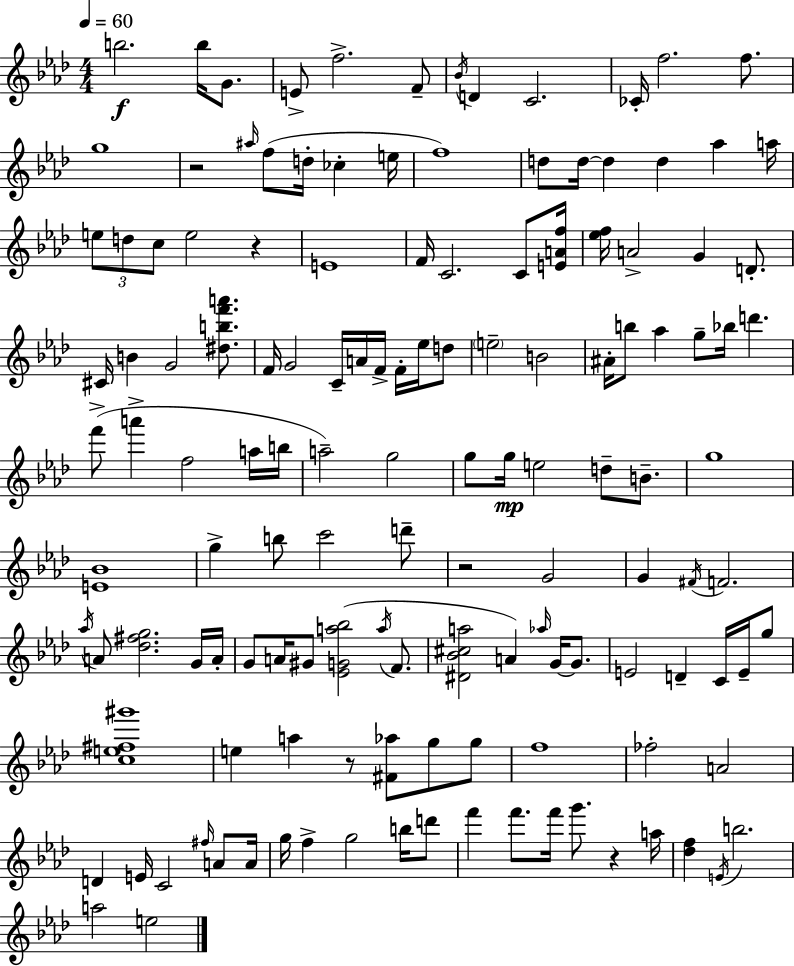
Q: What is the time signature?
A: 4/4